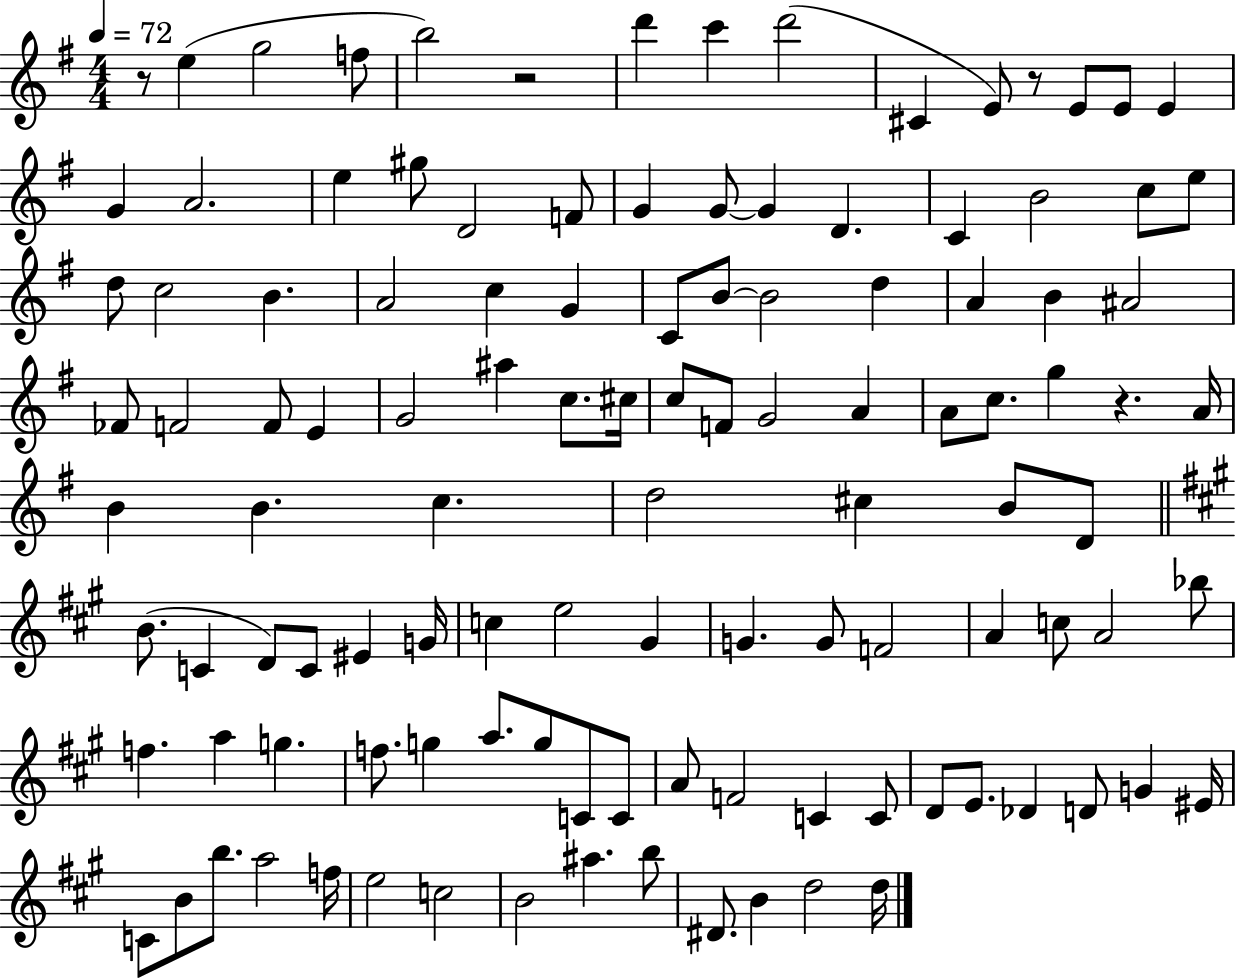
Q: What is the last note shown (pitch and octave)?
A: D5